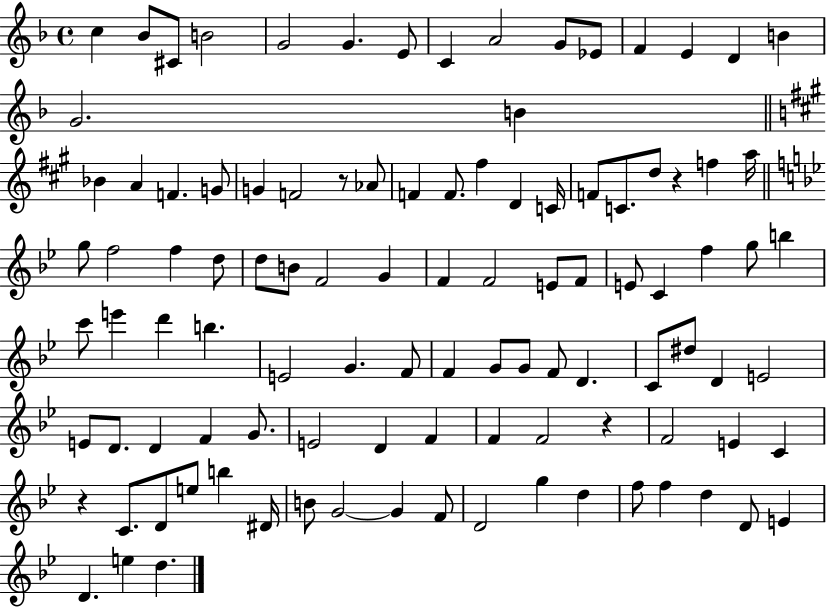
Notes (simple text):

C5/q Bb4/e C#4/e B4/h G4/h G4/q. E4/e C4/q A4/h G4/e Eb4/e F4/q E4/q D4/q B4/q G4/h. B4/q Bb4/q A4/q F4/q. G4/e G4/q F4/h R/e Ab4/e F4/q F4/e. F#5/q D4/q C4/s F4/e C4/e. D5/e R/q F5/q A5/s G5/e F5/h F5/q D5/e D5/e B4/e F4/h G4/q F4/q F4/h E4/e F4/e E4/e C4/q F5/q G5/e B5/q C6/e E6/q D6/q B5/q. E4/h G4/q. F4/e F4/q G4/e G4/e F4/e D4/q. C4/e D#5/e D4/q E4/h E4/e D4/e. D4/q F4/q G4/e. E4/h D4/q F4/q F4/q F4/h R/q F4/h E4/q C4/q R/q C4/e. D4/e E5/e B5/q D#4/s B4/e G4/h G4/q F4/e D4/h G5/q D5/q F5/e F5/q D5/q D4/e E4/q D4/q. E5/q D5/q.